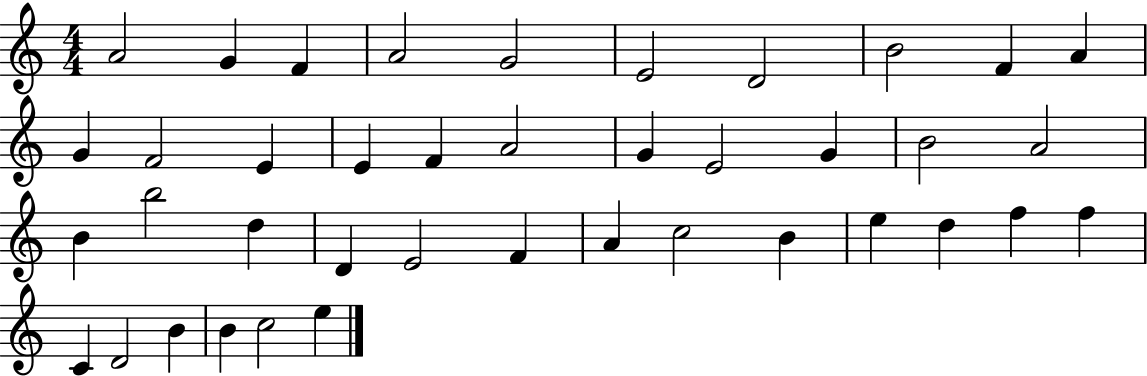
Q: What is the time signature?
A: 4/4